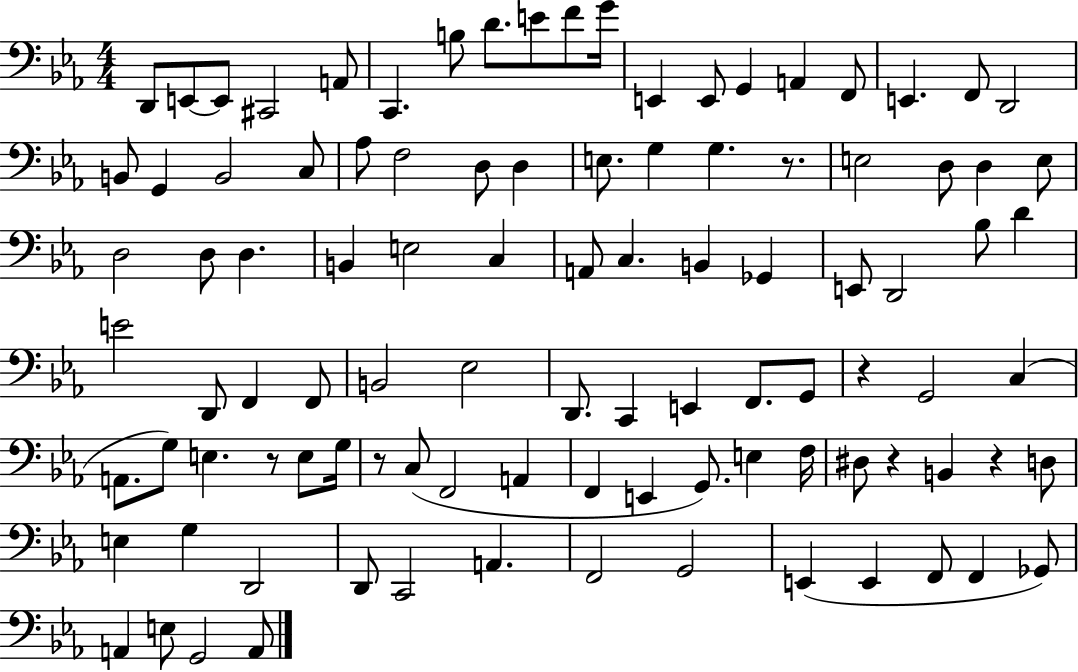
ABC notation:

X:1
T:
M:4/4
L:1/8
K:Eb clef=bass
D,, =E,,- =E,, ^C,,4 =A,, | C,,3 =B, D3/2 =E F G/2 | =E,,2 =E,, G,,2 =A,,2 F,, | =E,,3 F,, D,,4 |
=B,, G,,2 =B,,4 C, | A, F,4 D, D,2 | =E,3/2 G,2 G,3 z3/2 | =E,4 D, D,2 =E, |
D,4 D, D,3 | =B,,2 =E,4 C,2 | =A,, C,3 =B,,2 _G,,2 | =E,, D,,4 B, D2 |
=E4 D,, F,,2 F,, | =B,,4 E,4 | D,,3/2 C,,2 =E,,2 F,,3/2 G,, | z2 G,,4 (C,2 |
=A,,3/2 G,) =E,3 z =E, G,/2 | z (C, F,,4 =A,,2 | F,,2 =E,,2 G,,3/2) =E,2 F,/2 | ^D, z2 =B,,2 z2 =D, |
=E,2 G,2 D,,4 | D,, C,,4 =A,,3 | F,,4 G,,4 | (=E,,2 =E,,2 F,, F,,2 _G,,) |
=A,,2 =E, G,,4 =A,, |]